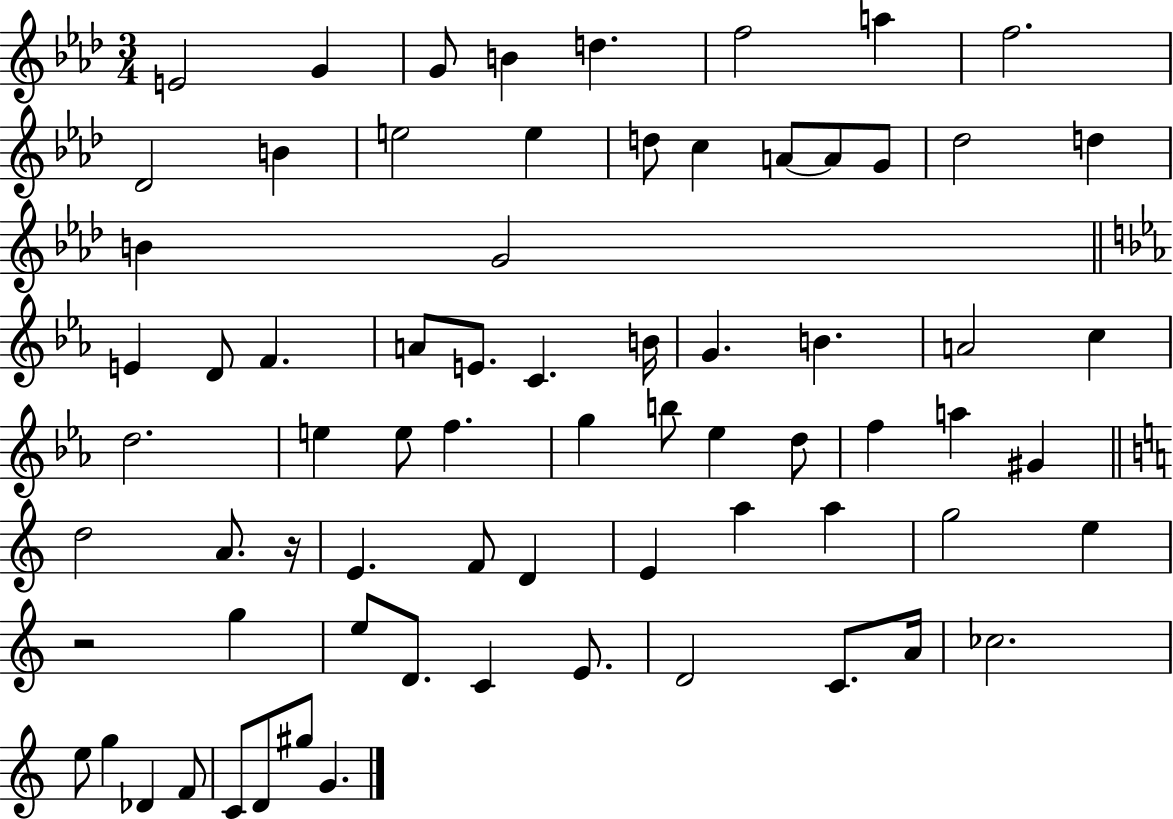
E4/h G4/q G4/e B4/q D5/q. F5/h A5/q F5/h. Db4/h B4/q E5/h E5/q D5/e C5/q A4/e A4/e G4/e Db5/h D5/q B4/q G4/h E4/q D4/e F4/q. A4/e E4/e. C4/q. B4/s G4/q. B4/q. A4/h C5/q D5/h. E5/q E5/e F5/q. G5/q B5/e Eb5/q D5/e F5/q A5/q G#4/q D5/h A4/e. R/s E4/q. F4/e D4/q E4/q A5/q A5/q G5/h E5/q R/h G5/q E5/e D4/e. C4/q E4/e. D4/h C4/e. A4/s Cb5/h. E5/e G5/q Db4/q F4/e C4/e D4/e G#5/e G4/q.